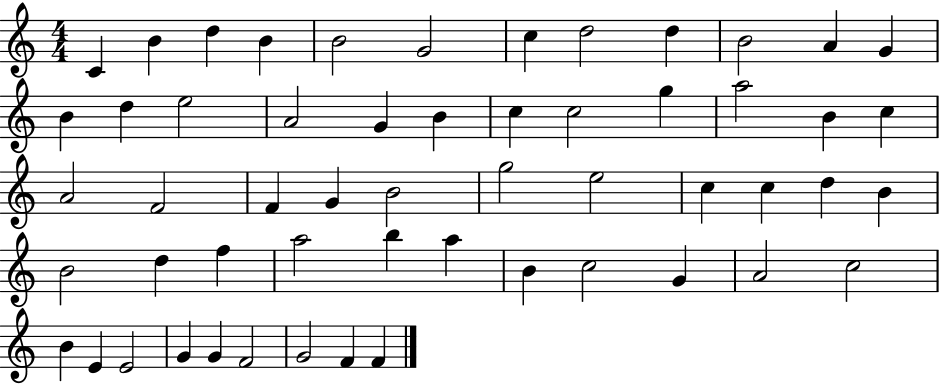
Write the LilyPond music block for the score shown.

{
  \clef treble
  \numericTimeSignature
  \time 4/4
  \key c \major
  c'4 b'4 d''4 b'4 | b'2 g'2 | c''4 d''2 d''4 | b'2 a'4 g'4 | \break b'4 d''4 e''2 | a'2 g'4 b'4 | c''4 c''2 g''4 | a''2 b'4 c''4 | \break a'2 f'2 | f'4 g'4 b'2 | g''2 e''2 | c''4 c''4 d''4 b'4 | \break b'2 d''4 f''4 | a''2 b''4 a''4 | b'4 c''2 g'4 | a'2 c''2 | \break b'4 e'4 e'2 | g'4 g'4 f'2 | g'2 f'4 f'4 | \bar "|."
}